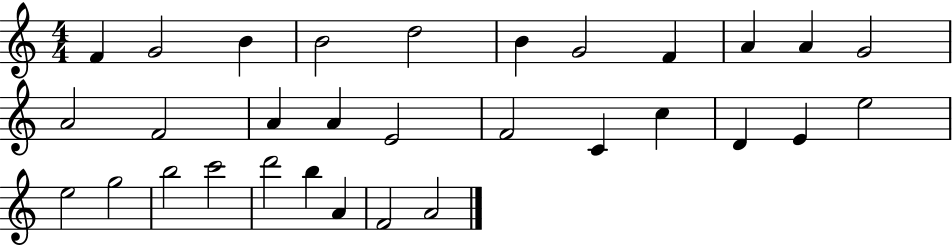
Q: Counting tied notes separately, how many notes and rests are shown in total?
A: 31